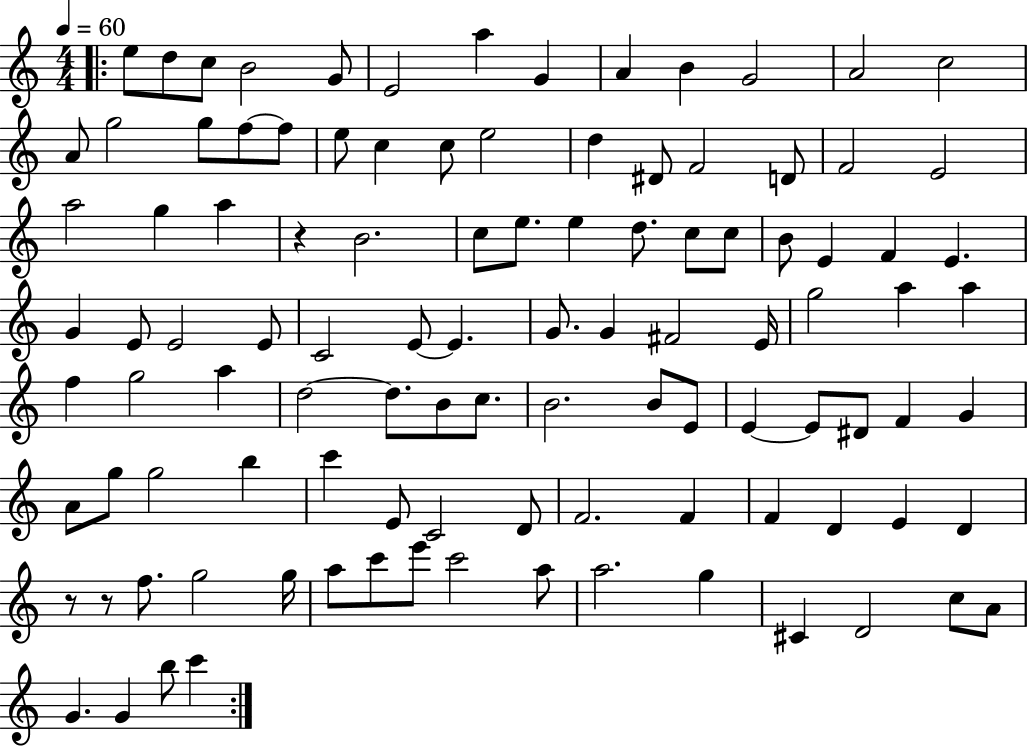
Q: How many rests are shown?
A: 3